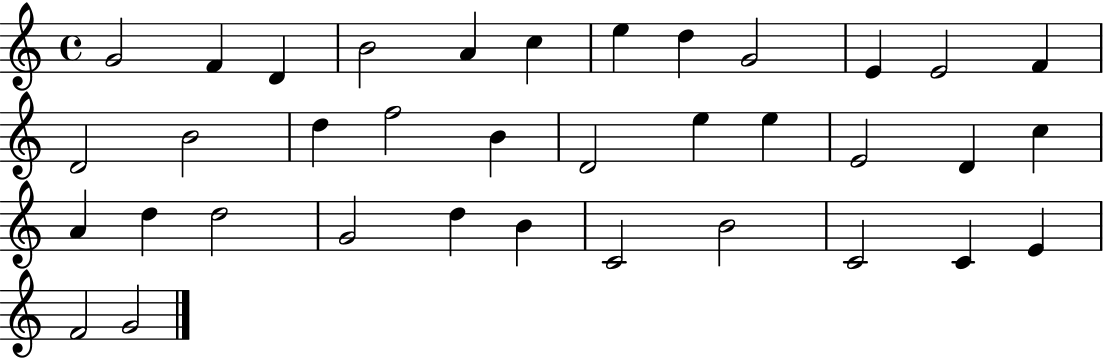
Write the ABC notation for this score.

X:1
T:
M:C
L:1/8
K:C
G4 F2 D2 | B4 A2 c2 | e2 d2 G4 | E2 E4 F2 |
D4 B4 | d2 f4 B2 | D4 e2 e2 | E4 D2 c2 |
A2 d2 d4 | G4 d2 B2 | C4 B4 | C4 C2 E2 |
F4 G4 |]